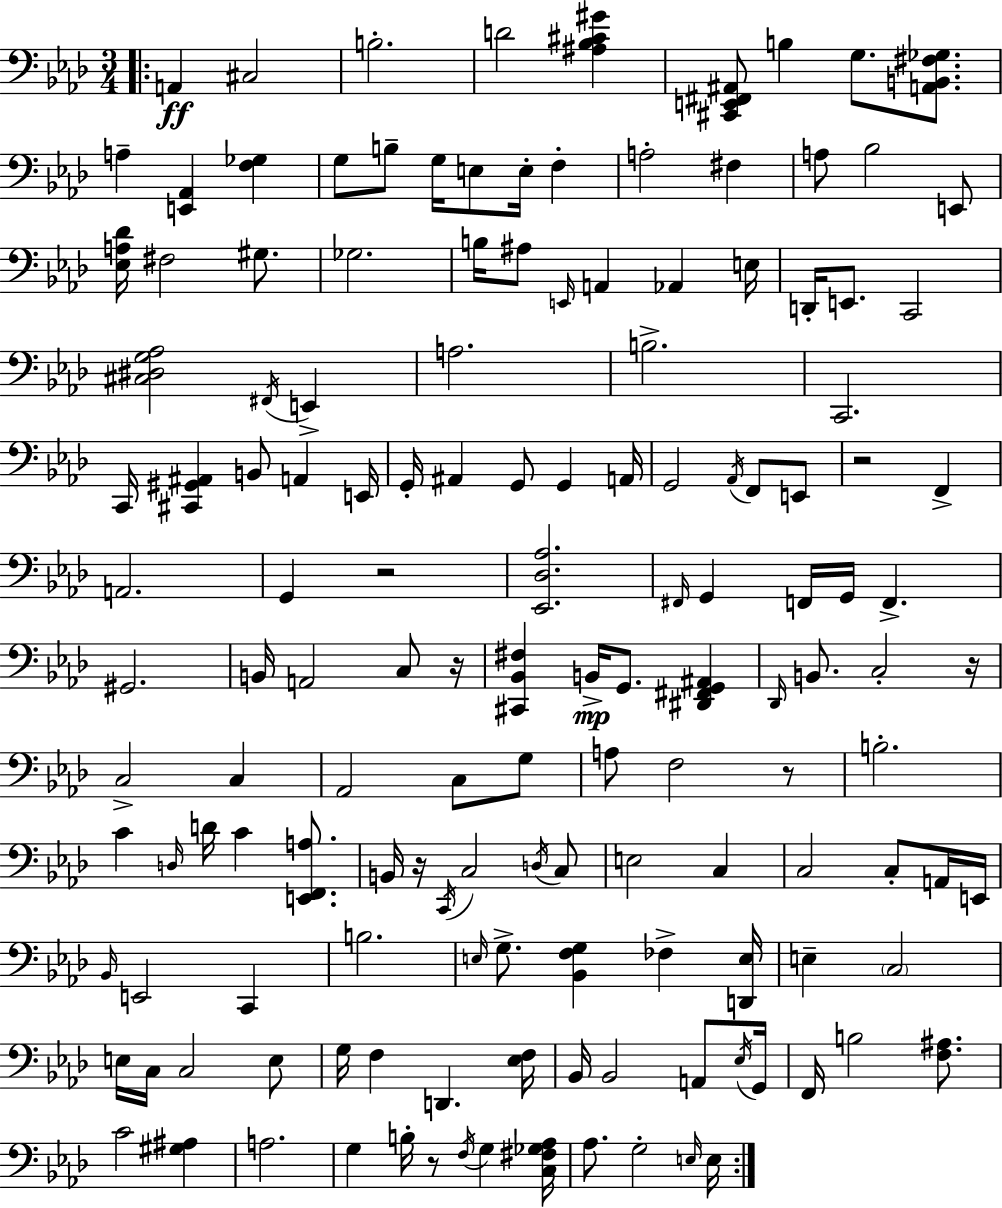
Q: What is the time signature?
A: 3/4